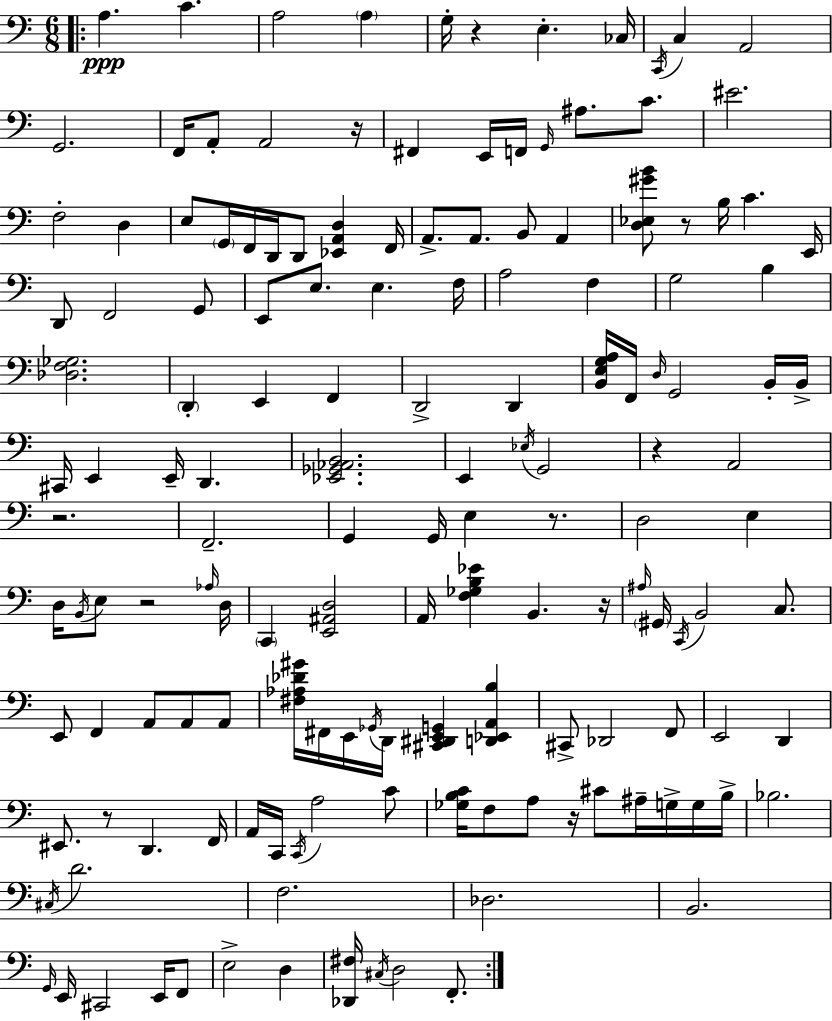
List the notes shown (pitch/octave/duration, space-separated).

A3/q. C4/q. A3/h A3/q G3/s R/q E3/q. Cb3/s {C2/s} C3/q A2/h G2/h. F2/s A2/e A2/h R/s F#2/q E2/s F2/s {G2/s} A#3/e. C4/e. E#4/h. F3/h D3/q E3/e G2/s F2/s D2/s D2/e [Eb2,A2,D3]/q F2/s A2/e. A2/e. B2/e A2/q [D3,Eb3,G#4,B4]/e R/e B3/s C4/q. E2/s D2/e F2/h G2/e E2/e E3/e. E3/q. F3/s A3/h F3/q G3/h B3/q [Db3,F3,Gb3]/h. D2/q E2/q F2/q D2/h D2/q [B2,E3,G3,A3]/s F2/s {D3/s} G2/h B2/s B2/s C#2/s E2/q E2/s D2/q. [Eb2,Gb2,Ab2,B2]/h. E2/q {Eb3/s} G2/h R/q A2/h R/h. F2/h. G2/q G2/s E3/q R/e. D3/h E3/q D3/s {B2/s} E3/e R/h {Ab3/s} D3/s C2/q [E2,A#2,D3]/h A2/s [F3,Gb3,B3,Eb4]/q B2/q. R/s {A#3/s} G#2/s {C2/s} B2/h C3/e. E2/e F2/q A2/e A2/e A2/e [F#3,Ab3,Db4,G#4]/s F#2/s E2/s {Gb2/s} D2/s [C#2,D#2,E2,G2]/q [D2,Eb2,A2,B3]/q C#2/e Db2/h F2/e E2/h D2/q E#2/e. R/e D2/q. F2/s A2/s C2/s {C2/s} A3/h C4/e [Gb3,B3,C4]/s F3/e A3/e R/s C#4/e A#3/s G3/s G3/s B3/s Bb3/h. {C#3/s} D4/h. F3/h. Db3/h. B2/h. {G2/s} E2/s C#2/h E2/s F2/e E3/h D3/q [Db2,F#3]/s {C#3/s} D3/h F2/e.